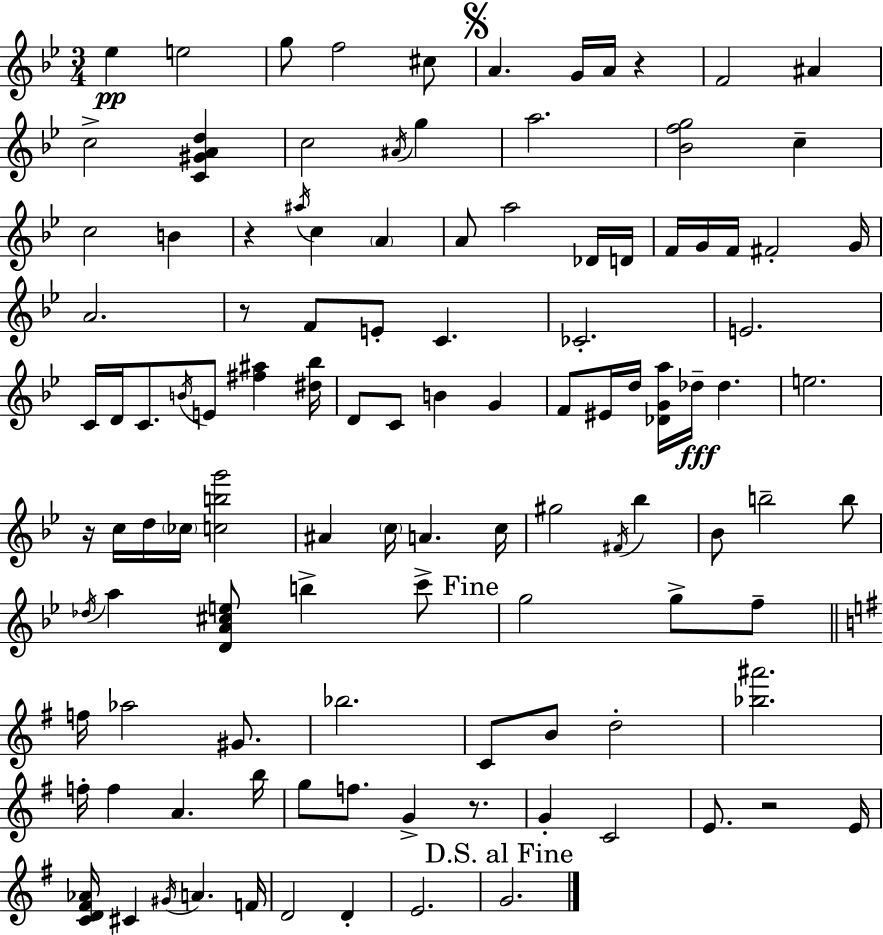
X:1
T:
M:3/4
L:1/8
K:Gm
!pp!e2 =e4 | g f4 ^c !segno!| A3 G/2 A/2 z2 | F4 ^A2 |
!accent!c4 [C^GAd]2 | c4 {/^A/2} g2 | a6 | [Bfg]4 !tenuto!c2 |
c4 =B2 | z2 {/^a/2} c2 =A2 | A a4 _D/2 =D/2 | F/2 G/2 F/2 .^F4 G/2 |
A6 | z F .=E C3 | ._C6 | =E6 |
C/2 D/2 C3/2 {/=B/2} =E [^f^a]2 [^d_b]/2 | D C =B2 G2 | F ^E/2 d/2 [_DGa]/2 !fff!!tenuto!_d/2 _d3 | =e6 |
z/2 c/2 d/2 _c/2 [=c=bg']4 | ^A2 c/2 =A3 c/2 | ^g4 {/^F/2} b2 | B !tenuto!=b4 =b |
{/_d/2} a2 [=DA^c=e] !accent!=b2 !accent!=c' "^Fine"| g4 !accent!g !tenuto!f ||
K:G
=f/2 _a4 ^G3/2 | _b6 | C B .d4 | [_b^a']6 |
.=f/2 =f2 A3 b/2 | g =f3/2 !accent!G2 z3/2 | .G2 C4 | E3/2 z4 E/2 |
[CDF_A]/2 ^C2 {/^G/2} =A3 =F/2 | D4 .D2 | E6 | G6 "^D.S. al Fine"|]